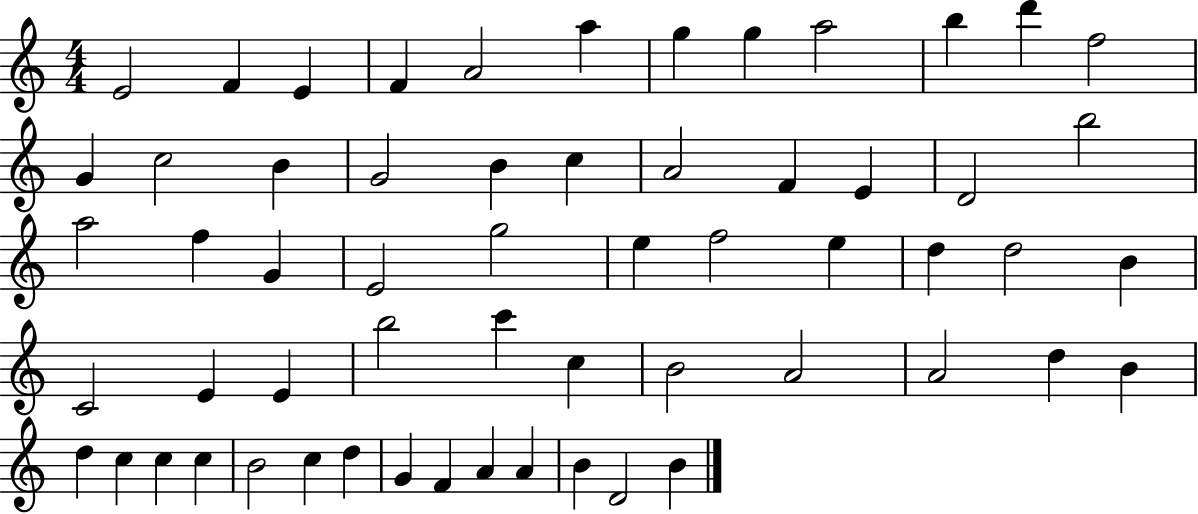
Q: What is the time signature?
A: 4/4